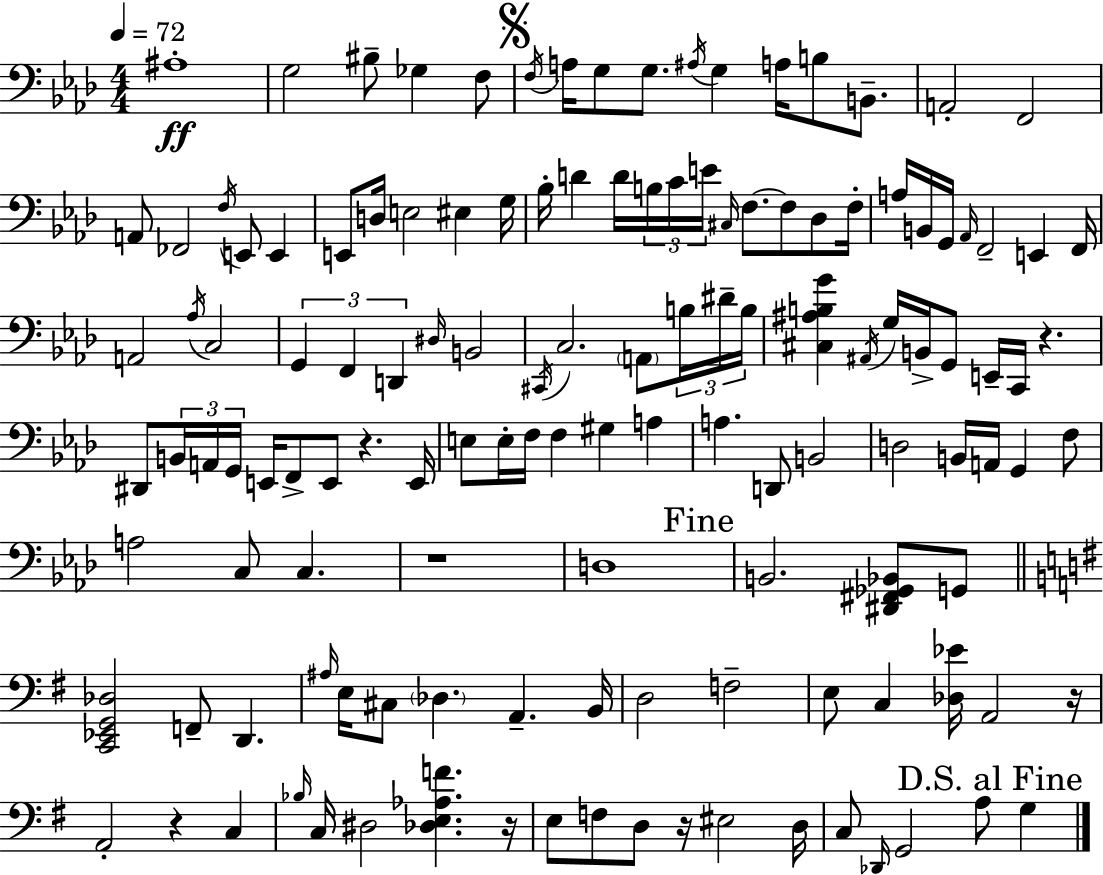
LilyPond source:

{
  \clef bass
  \numericTimeSignature
  \time 4/4
  \key f \minor
  \tempo 4 = 72
  ais1-.\ff | g2 bis8-- ges4 f8 | \mark \markup { \musicglyph "scripts.segno" } \acciaccatura { f16 } a16 g8 g8. \acciaccatura { ais16 } g4 a16 b8 b,8.-- | a,2-. f,2 | \break a,8 fes,2 \acciaccatura { f16 } e,8 e,4 | e,8 d16 e2 eis4 g16 | bes16-. d'4 d'16 \tuplet 3/2 { b16 c'16 e'16 } \grace { cis16 } f8.~ f8 des8 f16-. | a16 b,16 g,16 \grace { aes,16 } f,2-- e,4 f,16 | \break a,2 \acciaccatura { aes16 } c2 | \tuplet 3/2 { g,4 f,4 d,4 } \grace { dis16 } b,2 | \acciaccatura { cis,16 } c2. \parenthesize a,8 \tuplet 3/2 { b16 dis'16-- b16 } | <cis ais b g'>4 \acciaccatura { ais,16 } g16 b,16-> g,8 e,16-- c,16 r4. | \break dis,8 \tuplet 3/2 { b,16 a,16 g,16 } e,16 f,8-> e,8 r4. e,16 | e8 e16-. f16 f4 gis4 a4 | a4. d,8 b,2 | d2 b,16 a,16 g,4 f8 | \break a2 c8 c4. | r1 | d1 | \once \override Score.RehearsalMark.break-visibility = #begin-of-line-invisible \once \override Score.RehearsalMark.self-alignment-X = #RIGHT \mark "Fine" b,2. <dis, fis, ges, bes,>8 g,8 | \break \bar "||" \break \key g \major <c, ees, g, des>2 f,8-- d,4. | \grace { ais16 } e16 cis8 \parenthesize des4. a,4.-- b,16 | d2 f2-- | e8 c4 <des ees'>16 a,2 r16 | \break a,2-. r4 c4 | \grace { bes16 } c16 dis2 <des e aes f'>4. r16 | e8 f8 d8 r16 eis2 d16 | c8 \grace { des,16 } g,2 a8 g4 | \break \once \override Score.RehearsalMark.break-visibility = #begin-of-line-invisible \once \override Score.RehearsalMark.self-alignment-X = #RIGHT \mark "D.S. al Fine" \bar "|."
}